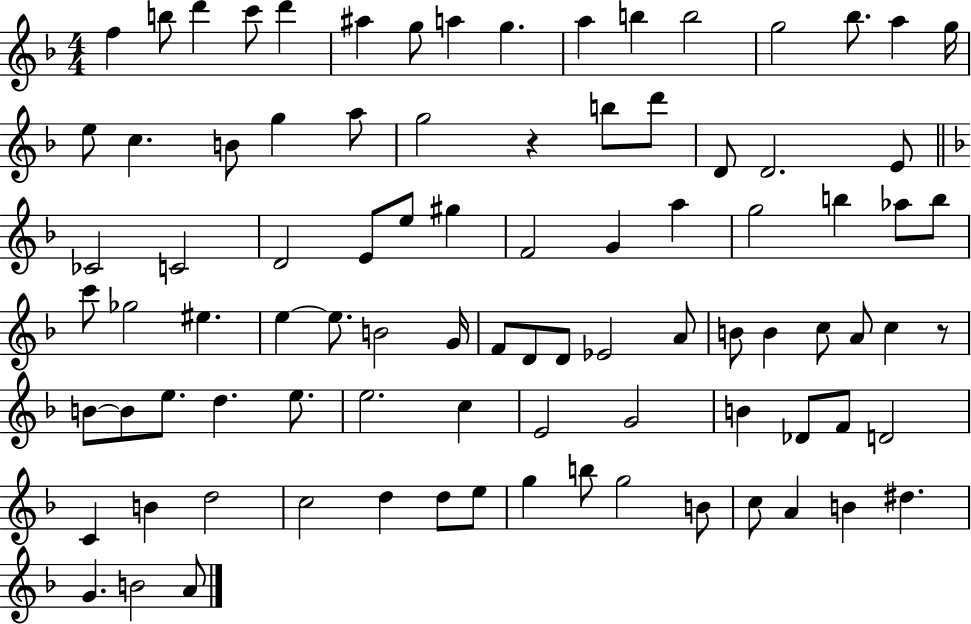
{
  \clef treble
  \numericTimeSignature
  \time 4/4
  \key f \major
  f''4 b''8 d'''4 c'''8 d'''4 | ais''4 g''8 a''4 g''4. | a''4 b''4 b''2 | g''2 bes''8. a''4 g''16 | \break e''8 c''4. b'8 g''4 a''8 | g''2 r4 b''8 d'''8 | d'8 d'2. e'8 | \bar "||" \break \key d \minor ces'2 c'2 | d'2 e'8 e''8 gis''4 | f'2 g'4 a''4 | g''2 b''4 aes''8 b''8 | \break c'''8 ges''2 eis''4. | e''4~ e''8. b'2 g'16 | f'8 d'8 d'8 ees'2 a'8 | b'8 b'4 c''8 a'8 c''4 r8 | \break b'8~ b'8 e''8. d''4. e''8. | e''2. c''4 | e'2 g'2 | b'4 des'8 f'8 d'2 | \break c'4 b'4 d''2 | c''2 d''4 d''8 e''8 | g''4 b''8 g''2 b'8 | c''8 a'4 b'4 dis''4. | \break g'4. b'2 a'8 | \bar "|."
}